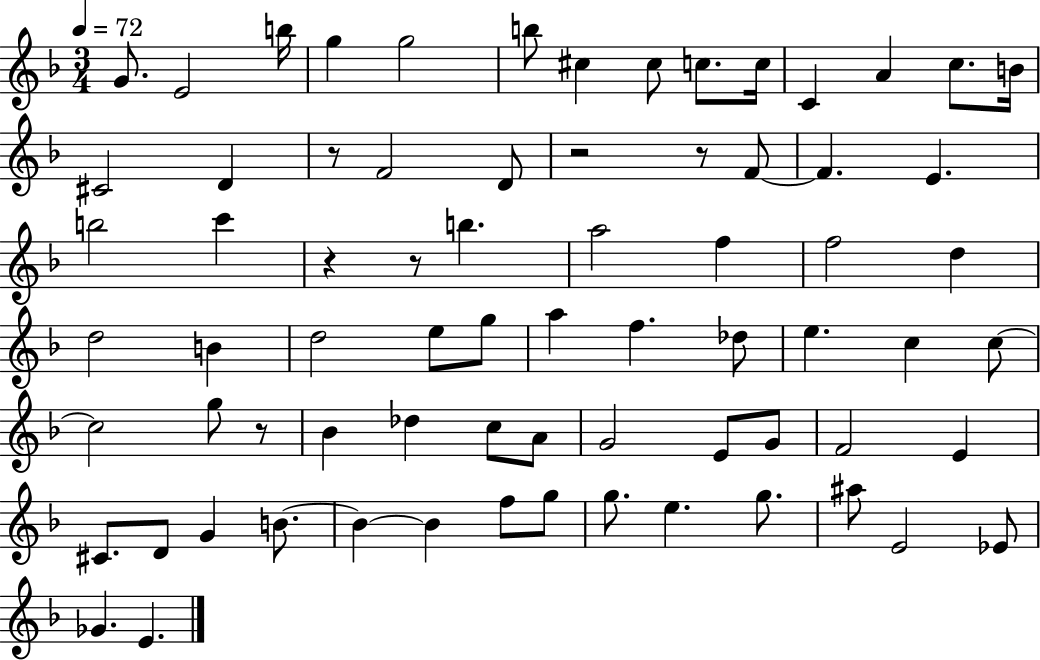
G4/e. E4/h B5/s G5/q G5/h B5/e C#5/q C#5/e C5/e. C5/s C4/q A4/q C5/e. B4/s C#4/h D4/q R/e F4/h D4/e R/h R/e F4/e F4/q. E4/q. B5/h C6/q R/q R/e B5/q. A5/h F5/q F5/h D5/q D5/h B4/q D5/h E5/e G5/e A5/q F5/q. Db5/e E5/q. C5/q C5/e C5/h G5/e R/e Bb4/q Db5/q C5/e A4/e G4/h E4/e G4/e F4/h E4/q C#4/e. D4/e G4/q B4/e. B4/q B4/q F5/e G5/e G5/e. E5/q. G5/e. A#5/e E4/h Eb4/e Gb4/q. E4/q.